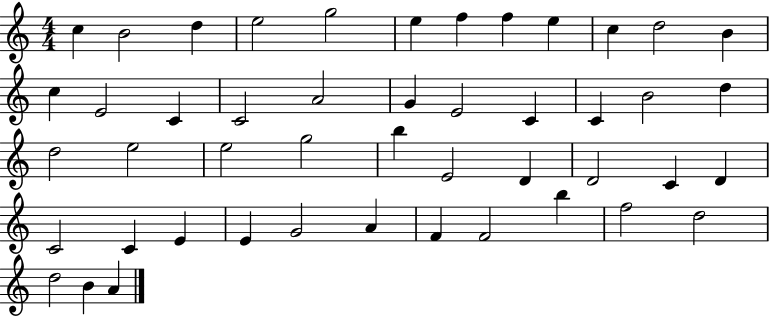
{
  \clef treble
  \numericTimeSignature
  \time 4/4
  \key c \major
  c''4 b'2 d''4 | e''2 g''2 | e''4 f''4 f''4 e''4 | c''4 d''2 b'4 | \break c''4 e'2 c'4 | c'2 a'2 | g'4 e'2 c'4 | c'4 b'2 d''4 | \break d''2 e''2 | e''2 g''2 | b''4 e'2 d'4 | d'2 c'4 d'4 | \break c'2 c'4 e'4 | e'4 g'2 a'4 | f'4 f'2 b''4 | f''2 d''2 | \break d''2 b'4 a'4 | \bar "|."
}